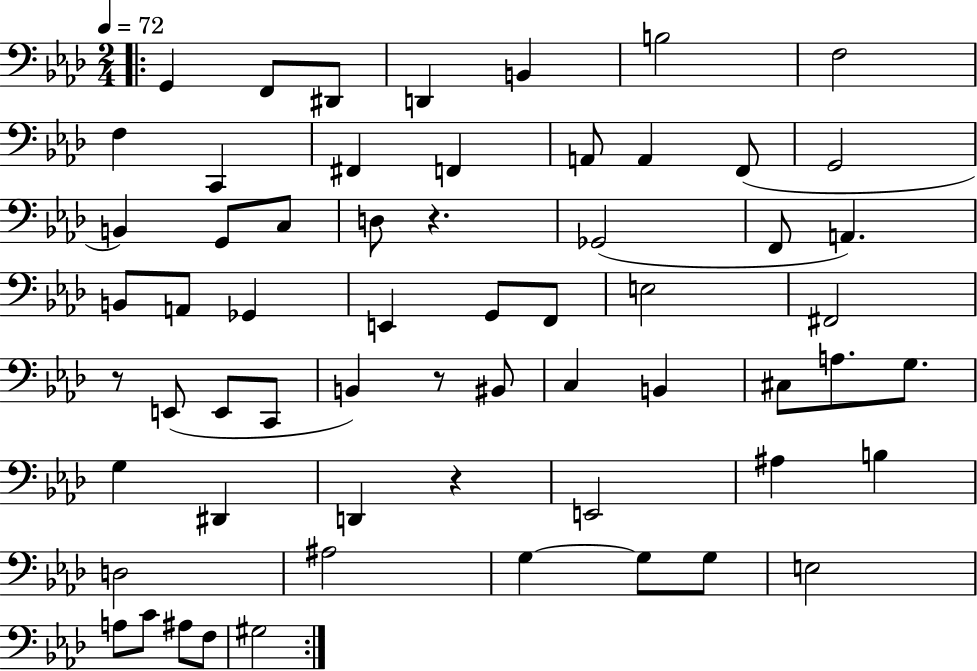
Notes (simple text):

G2/q F2/e D#2/e D2/q B2/q B3/h F3/h F3/q C2/q F#2/q F2/q A2/e A2/q F2/e G2/h B2/q G2/e C3/e D3/e R/q. Gb2/h F2/e A2/q. B2/e A2/e Gb2/q E2/q G2/e F2/e E3/h F#2/h R/e E2/e E2/e C2/e B2/q R/e B#2/e C3/q B2/q C#3/e A3/e. G3/e. G3/q D#2/q D2/q R/q E2/h A#3/q B3/q D3/h A#3/h G3/q G3/e G3/e E3/h A3/e C4/e A#3/e F3/e G#3/h